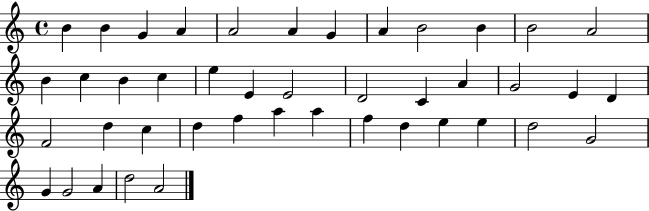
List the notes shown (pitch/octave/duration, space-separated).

B4/q B4/q G4/q A4/q A4/h A4/q G4/q A4/q B4/h B4/q B4/h A4/h B4/q C5/q B4/q C5/q E5/q E4/q E4/h D4/h C4/q A4/q G4/h E4/q D4/q F4/h D5/q C5/q D5/q F5/q A5/q A5/q F5/q D5/q E5/q E5/q D5/h G4/h G4/q G4/h A4/q D5/h A4/h